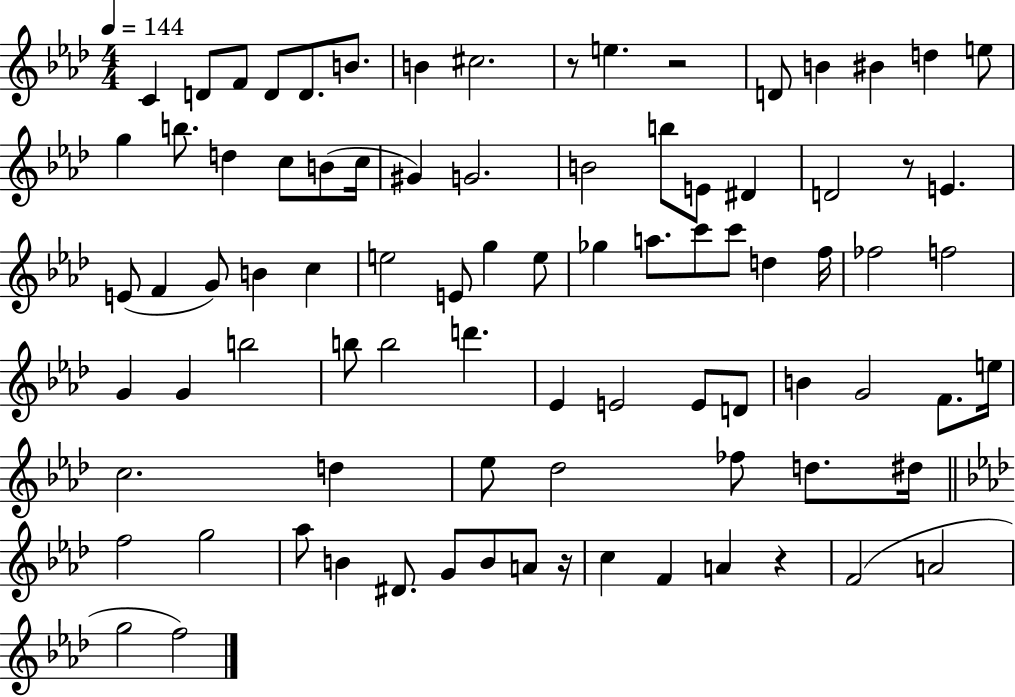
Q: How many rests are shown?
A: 5